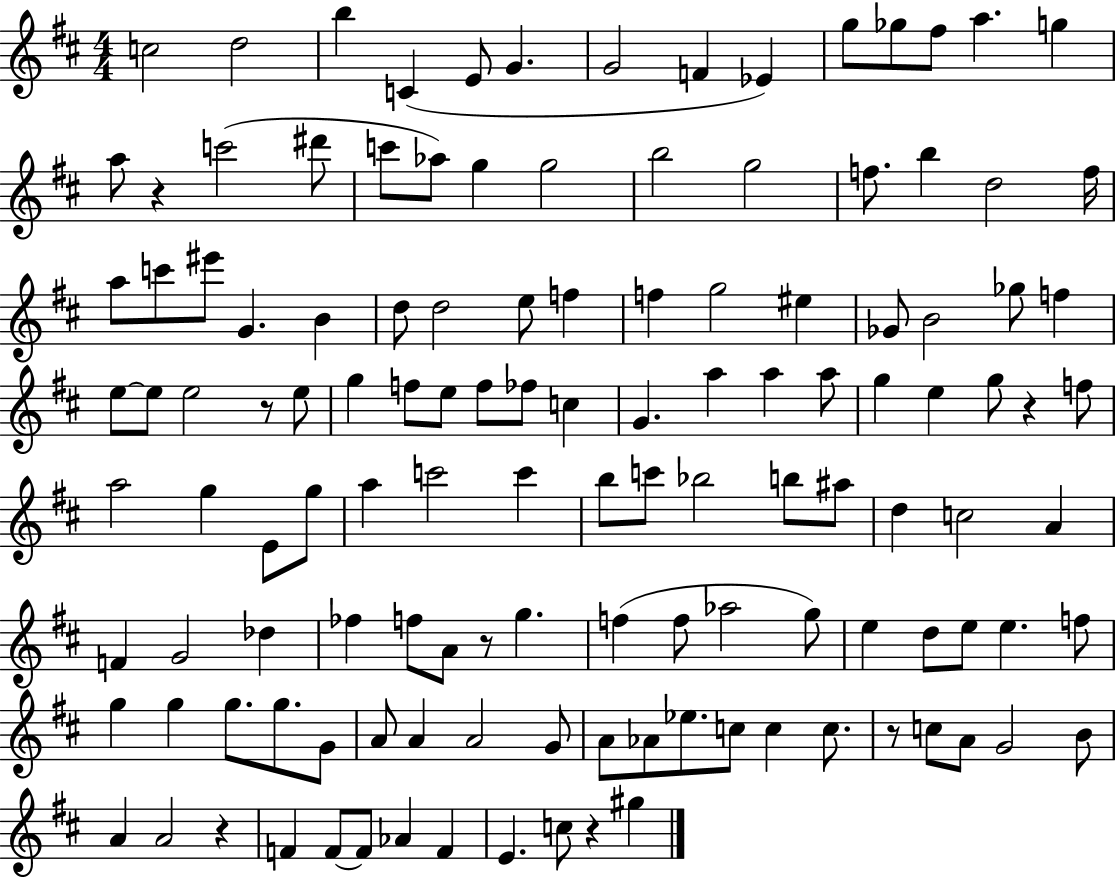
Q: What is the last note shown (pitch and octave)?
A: G#5